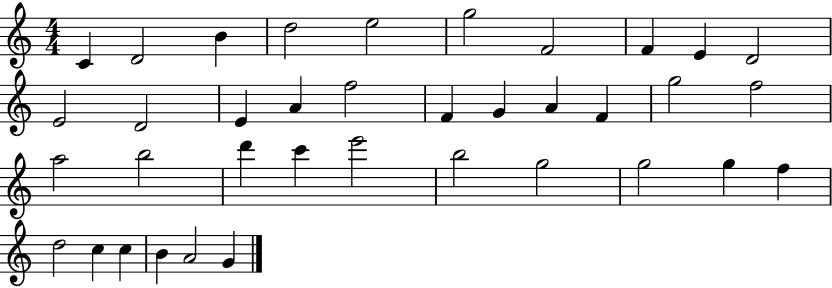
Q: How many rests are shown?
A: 0